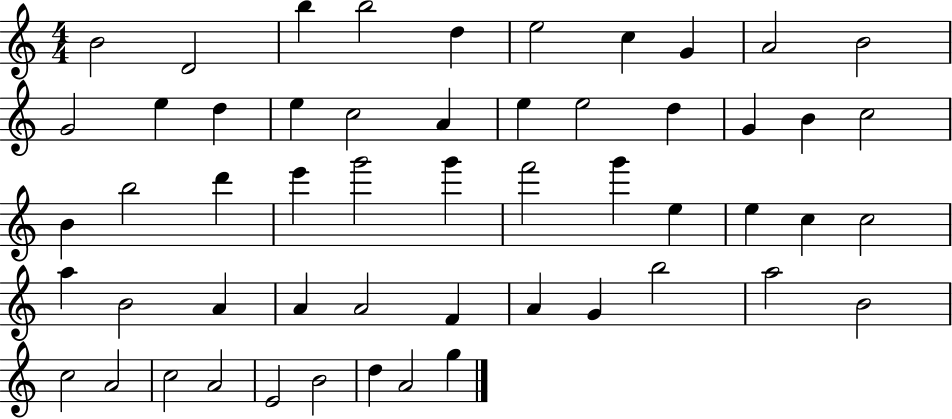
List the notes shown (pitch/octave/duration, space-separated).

B4/h D4/h B5/q B5/h D5/q E5/h C5/q G4/q A4/h B4/h G4/h E5/q D5/q E5/q C5/h A4/q E5/q E5/h D5/q G4/q B4/q C5/h B4/q B5/h D6/q E6/q G6/h G6/q F6/h G6/q E5/q E5/q C5/q C5/h A5/q B4/h A4/q A4/q A4/h F4/q A4/q G4/q B5/h A5/h B4/h C5/h A4/h C5/h A4/h E4/h B4/h D5/q A4/h G5/q